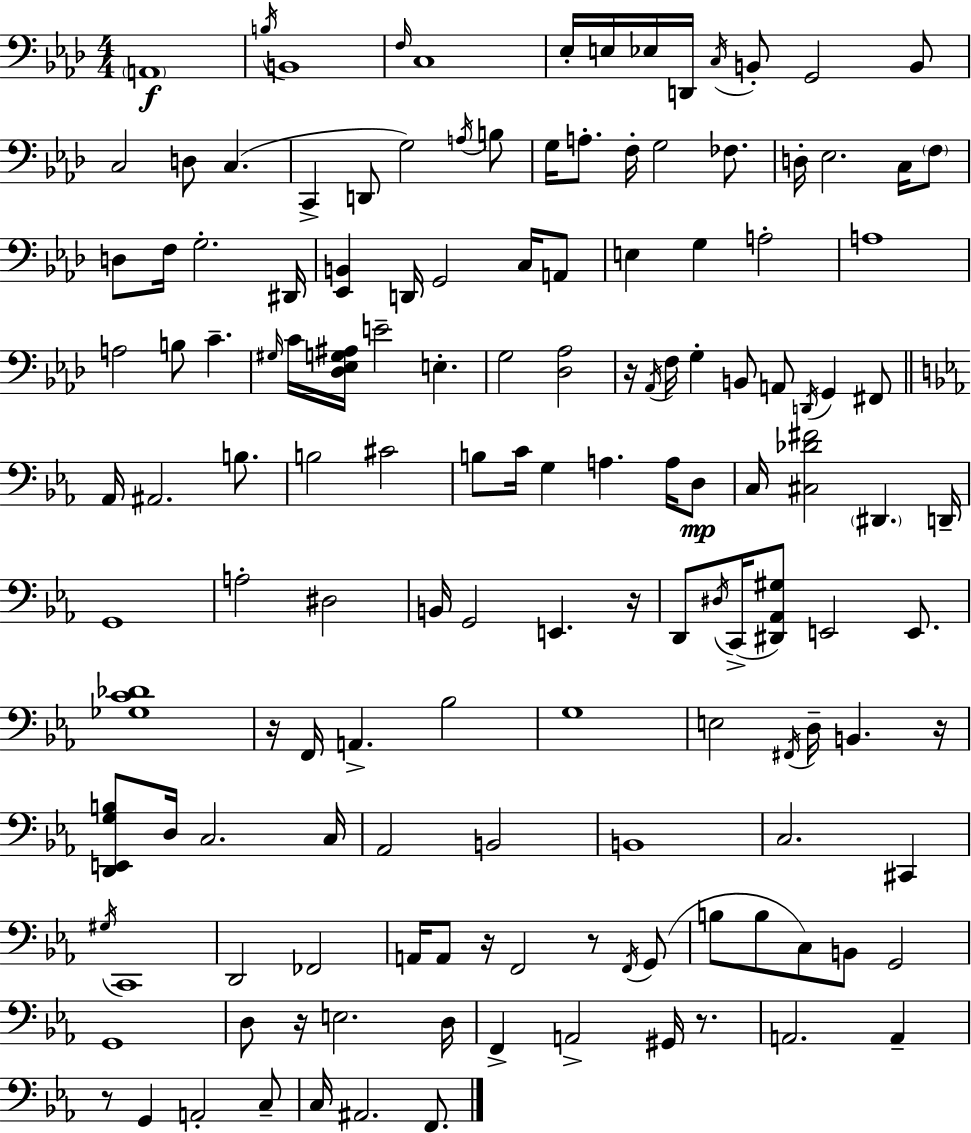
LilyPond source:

{
  \clef bass
  \numericTimeSignature
  \time 4/4
  \key f \minor
  \parenthesize a,1\f | \acciaccatura { b16 } b,1 | \grace { f16 } c1 | ees16-. e16 ees16 d,16 \acciaccatura { c16 } b,8-. g,2 b,8 | \break c2 d8 c4.( | c,4-> d,8 g2) \acciaccatura { a16 } b8 | g16 a8.-. f16-. g2 fes8. | d16-. ees2. c16 \parenthesize f8 | \break d8 f16 g2.-. dis,16 | <ees, b,>4 d,16 g,2 c16 a,8 | e4 g4 a2-. | a1 | \break a2 b8 c'4.-- | \grace { gis16 } c'16 <des ees g ais>16 e'2-- e4.-. | g2 <des aes>2 | r16 \acciaccatura { aes,16 } f16 g4-. b,8 a,8 \acciaccatura { d,16 } g,4 fis,8 | \break \bar "||" \break \key ees \major aes,16 ais,2. b8. | b2 cis'2 | b8 c'16 g4 a4. a16 d8\mp | c16 <cis des' fis'>2 \parenthesize dis,4. d,16-- | \break g,1 | a2-. dis2 | b,16 g,2 e,4. r16 | d,8 \acciaccatura { dis16 }( c,16-> <dis, aes, gis>8) e,2 e,8. | \break <ges c' des'>1 | r16 f,16 a,4.-> bes2 | g1 | e2 \acciaccatura { fis,16 } d16-- b,4. r16 | \break <d, e, g b>8 d16 c2. c16 | aes,2 b,2 | b,1 | c2. cis,4 | \break \acciaccatura { gis16 } c,1 | d,2 fes,2 | a,16 a,8 r16 f,2 r8 \acciaccatura { f,16 }( g,8 | b8 b8 c8) b,8 g,2 | \break g,1 | d8 r16 e2. d16 | f,4-> a,2-> gis,16 r8. | a,2. a,4-- | \break r8 g,4 a,2-. c8-- | c16 ais,2. f,8. | \bar "|."
}